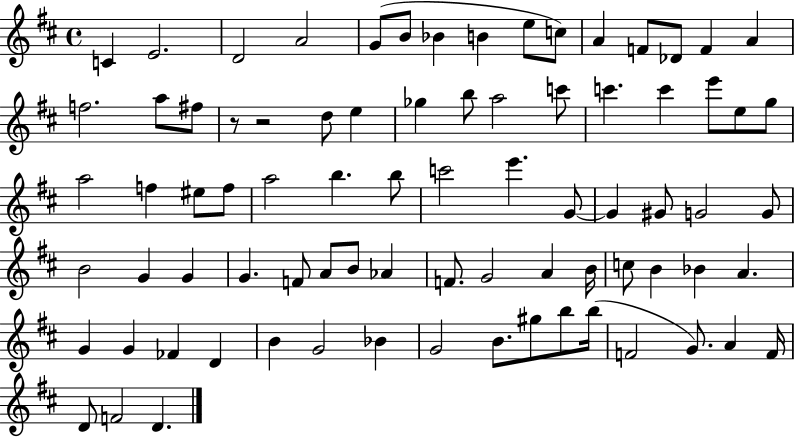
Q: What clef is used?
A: treble